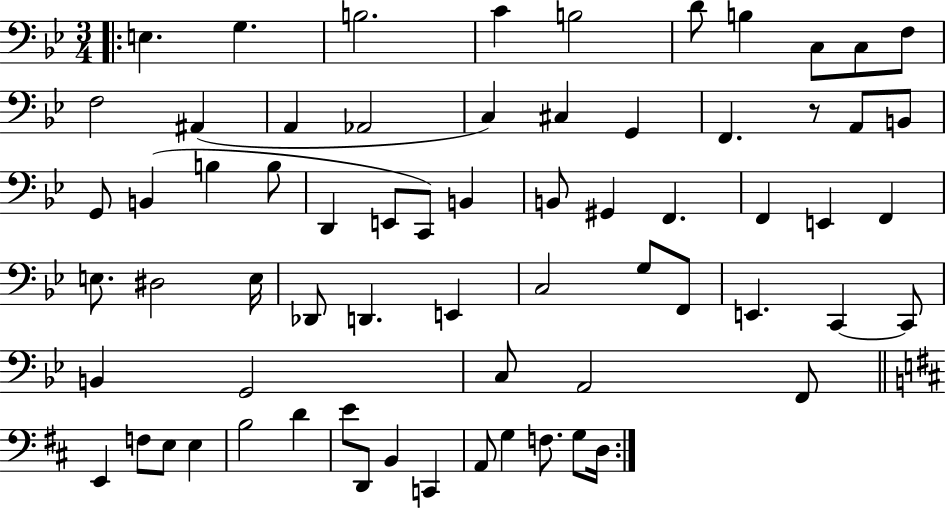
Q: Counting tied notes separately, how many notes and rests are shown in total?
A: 67